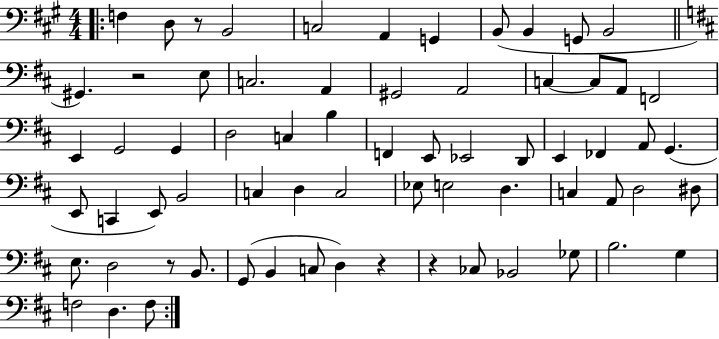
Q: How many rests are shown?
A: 5